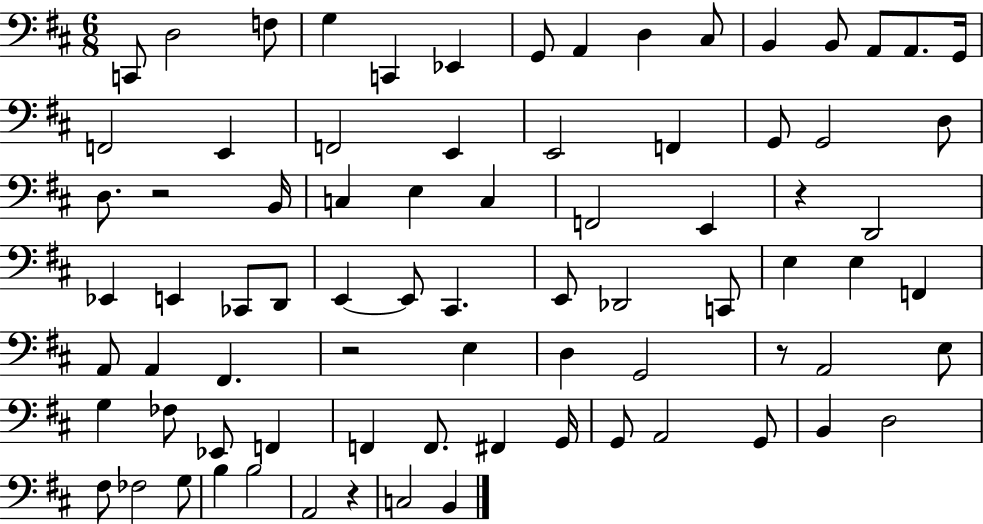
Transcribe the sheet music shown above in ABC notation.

X:1
T:
M:6/8
L:1/8
K:D clef=bass
=C,, D,4 =F, | G,2 =C,,2 _E,,2 | G,, A,,2 D,2 C, | B,,2 B,, A,, A,,3/2 G,,/2 |
=F,,4 E,,2 | =F,,4 E,,2 | E,,4 =F,,2 | G,, G,,4 D, |
D,3/2 z4 B,,/2 | =C,2 E,2 =C,2 | =F,,4 E,,2 | z2 D,,4 |
_E,,2 =E,,2 _C,, D,, | E,,2- E,, C,,3 | E,, _D,,4 =C,, | E,2 E,2 =F,,2 |
A,, A,,2 F,,3 | z4 E,2 | D,2 G,,4 | z A,,4 E, |
G,2 _F, _E,, =F,,2 | =F,,2 =F,,3/2 ^F,,2 G,,/2 | G,, A,,4 G,, | B,,2 D,4 |
F, _F,4 G, | B,2 B,4 | A,,4 z2 | =C,4 B,,2 |]